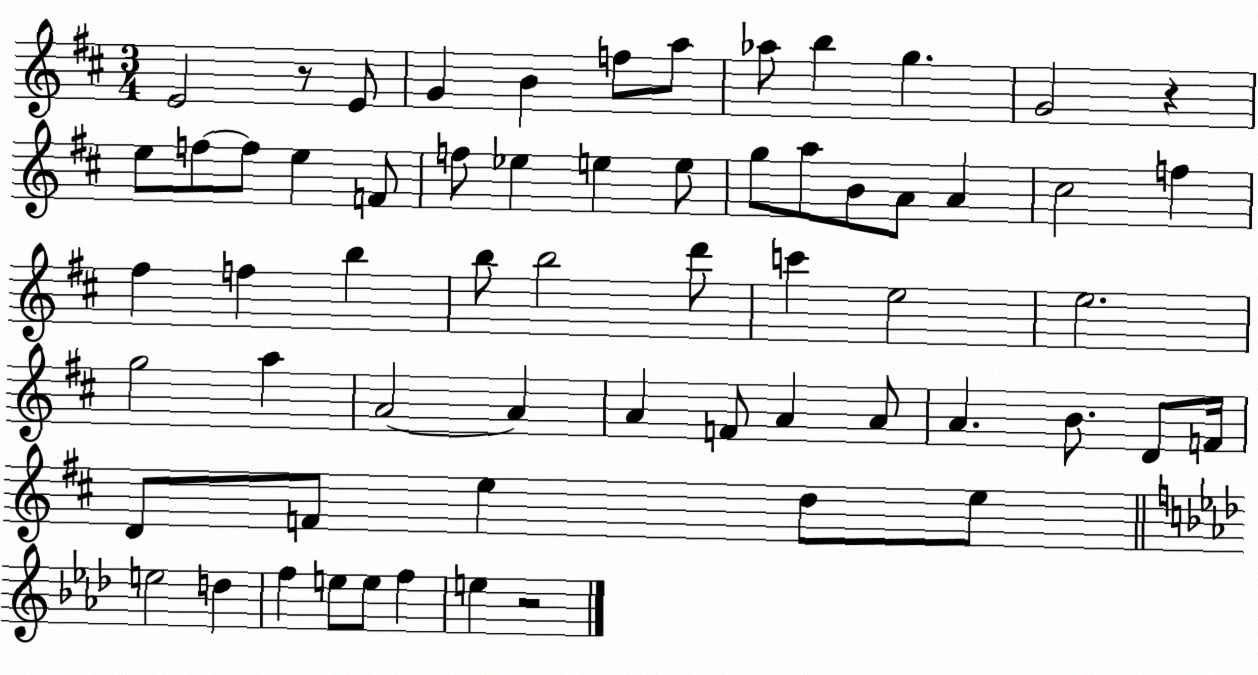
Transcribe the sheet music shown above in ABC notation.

X:1
T:
M:3/4
L:1/8
K:D
E4 z E | G2 B2 =f a | _a b2 g3 | G4 z2 |
e =f- =f e2 =F | =f _e2 =e2 =e | g a B A A2 | c4 =f2 |
f2 =f2 b2 | b b4 d' | =c'2 e4 | e6 |
g4 a2 | A4- A2 | A2 =F A2 A | A3 B3/2 D =F/2 |
D =F e2 d e ||
K:Ab
=e4 =d2 | f2 =e =e f2 | =e2 z4 |]